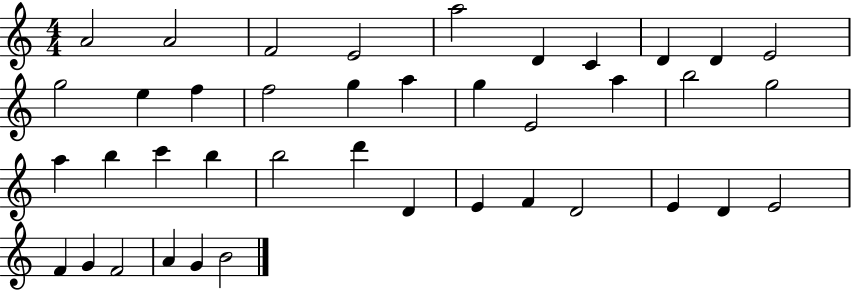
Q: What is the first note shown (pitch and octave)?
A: A4